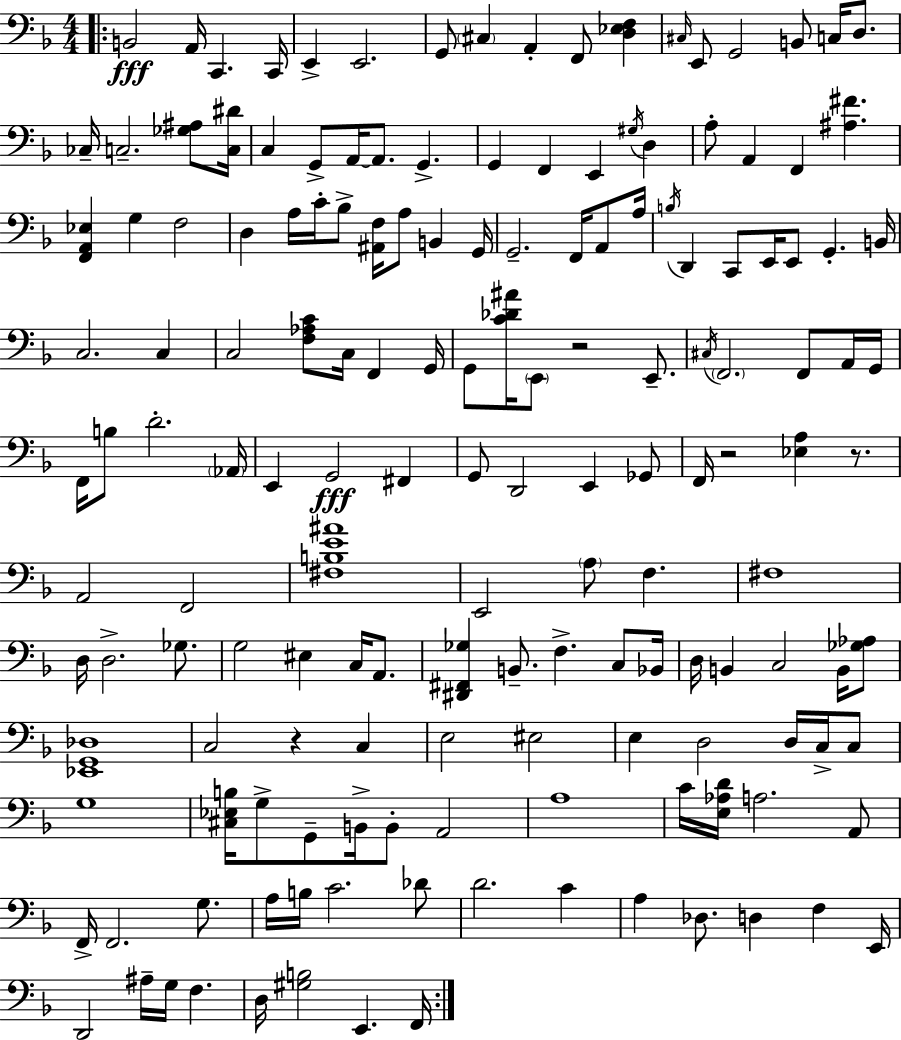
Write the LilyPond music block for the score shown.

{
  \clef bass
  \numericTimeSignature
  \time 4/4
  \key d \minor
  \repeat volta 2 { \bar ".|:" b,2\fff a,16 c,4. c,16 | e,4-> e,2. | g,8 \parenthesize cis4 a,4-. f,8 <d ees f>4 | \grace { cis16 } e,8 g,2 b,8 c16 d8. | \break ces16-- c2.-- <ges ais>8 <c dis'>16 | c4 g,8-> a,16~ a,8. g,4.-> | g,4 f,4 e,4 \acciaccatura { gis16 } d4 | a8-. a,4 f,4 <ais fis'>4. | \break <f, a, ees>4 g4 f2 | d4 a16 c'16-. bes8-> <ais, f>16 a8 b,4 g,16 | g,2.-- f,16 a,8 a16 | \acciaccatura { b16 } d,4 c,8 e,16 e,8 g,4.-. b,16 | \break c2. c4 | c2 <f aes c'>8 c16 f,4 g,16 | g,8 <c' des' ais'>16 \parenthesize e,8 r2 e,8.-- | \acciaccatura { cis16 } \parenthesize f,2. f,8 a,16 g,16 | \break f,16 b8 d'2.-. \parenthesize aes,16 | e,4 g,2\fff fis,4 | g,8 d,2 e,4 ges,8 | f,16 r2 <ees a>4 r8. | \break a,2 f,2 | <fis b e' ais'>1 | e,2 \parenthesize a8 f4. | fis1 | \break d16 d2.-> ges8. | g2 eis4 c16 a,8. | <dis, fis, ges>4 b,8.-- f4.-> c8 bes,16 | d16 b,4 c2 b,16 <ges aes>8 | \break <ees, g, des>1 | c2 r4 c4 | e2 eis2 | e4 d2 d16 c16-> c8 | \break g1 | <cis ees b>16 g8-> g,8-- b,16-> b,8-. a,2 | a1 | c'16 <e aes d'>16 a2. a,8 | \break f,16-> f,2. g8. | a16 b16 c'2. des'8 | d'2. c'4 | a4 des8. d4 f4 e,16 | \break d,2 ais16-- g16 f4. | d16 <gis b>2 e,4. f,16 | }
}